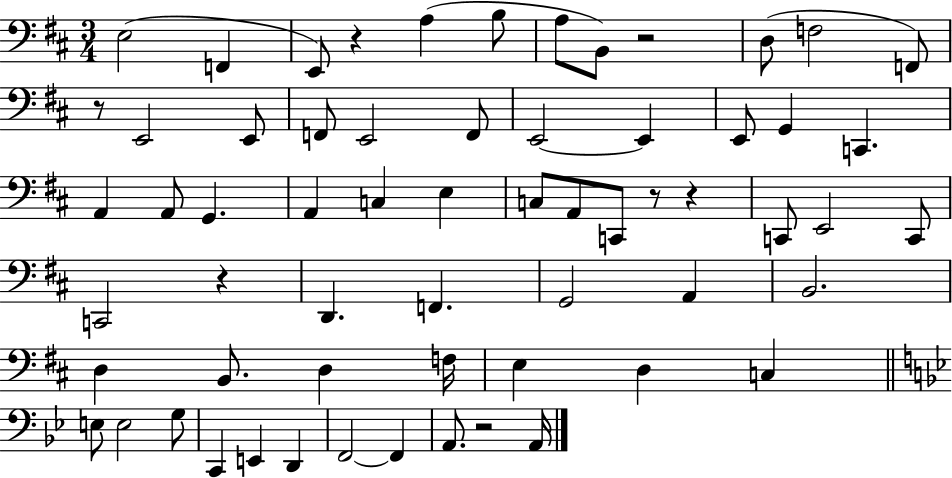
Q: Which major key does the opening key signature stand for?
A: D major